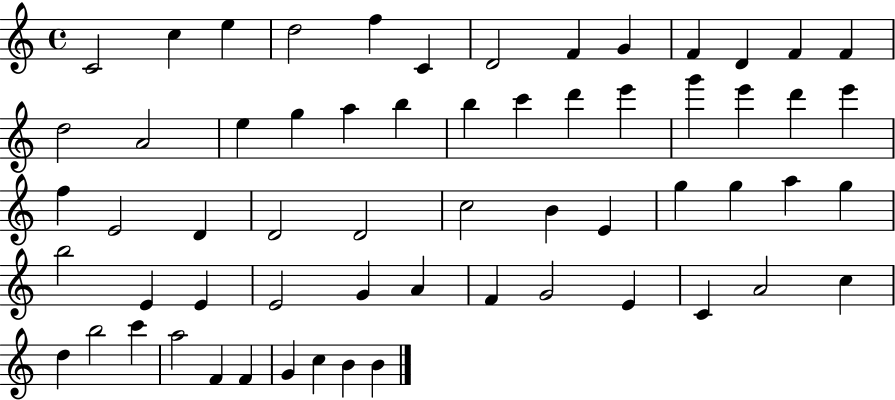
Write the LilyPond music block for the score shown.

{
  \clef treble
  \time 4/4
  \defaultTimeSignature
  \key c \major
  c'2 c''4 e''4 | d''2 f''4 c'4 | d'2 f'4 g'4 | f'4 d'4 f'4 f'4 | \break d''2 a'2 | e''4 g''4 a''4 b''4 | b''4 c'''4 d'''4 e'''4 | g'''4 e'''4 d'''4 e'''4 | \break f''4 e'2 d'4 | d'2 d'2 | c''2 b'4 e'4 | g''4 g''4 a''4 g''4 | \break b''2 e'4 e'4 | e'2 g'4 a'4 | f'4 g'2 e'4 | c'4 a'2 c''4 | \break d''4 b''2 c'''4 | a''2 f'4 f'4 | g'4 c''4 b'4 b'4 | \bar "|."
}